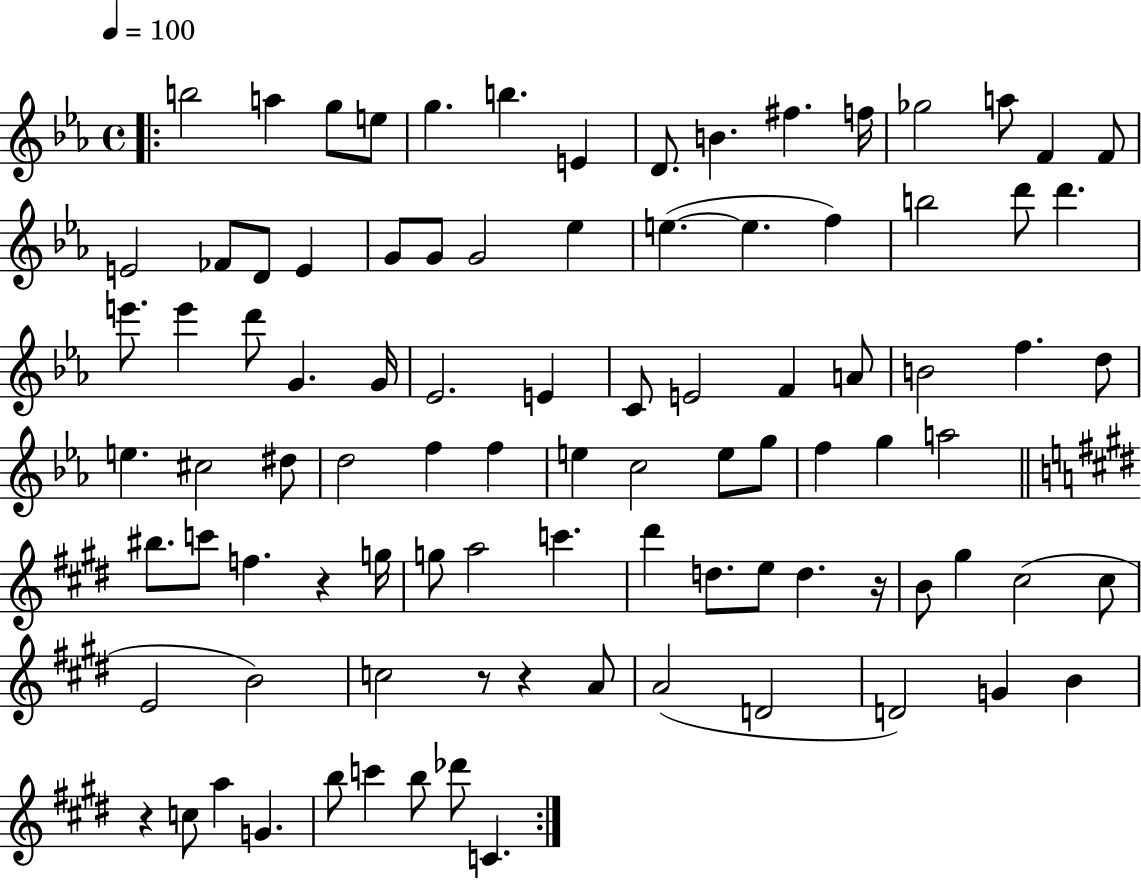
{
  \clef treble
  \time 4/4
  \defaultTimeSignature
  \key ees \major
  \tempo 4 = 100
  \repeat volta 2 { \bar ".|:" b''2 a''4 g''8 e''8 | g''4. b''4. e'4 | d'8. b'4. fis''4. f''16 | ges''2 a''8 f'4 f'8 | \break e'2 fes'8 d'8 e'4 | g'8 g'8 g'2 ees''4 | e''4.~( e''4. f''4) | b''2 d'''8 d'''4. | \break e'''8. e'''4 d'''8 g'4. g'16 | ees'2. e'4 | c'8 e'2 f'4 a'8 | b'2 f''4. d''8 | \break e''4. cis''2 dis''8 | d''2 f''4 f''4 | e''4 c''2 e''8 g''8 | f''4 g''4 a''2 | \break \bar "||" \break \key e \major bis''8. c'''8 f''4. r4 g''16 | g''8 a''2 c'''4. | dis'''4 d''8. e''8 d''4. r16 | b'8 gis''4 cis''2( cis''8 | \break e'2 b'2) | c''2 r8 r4 a'8 | a'2( d'2 | d'2) g'4 b'4 | \break r4 c''8 a''4 g'4. | b''8 c'''4 b''8 des'''8 c'4. | }
}